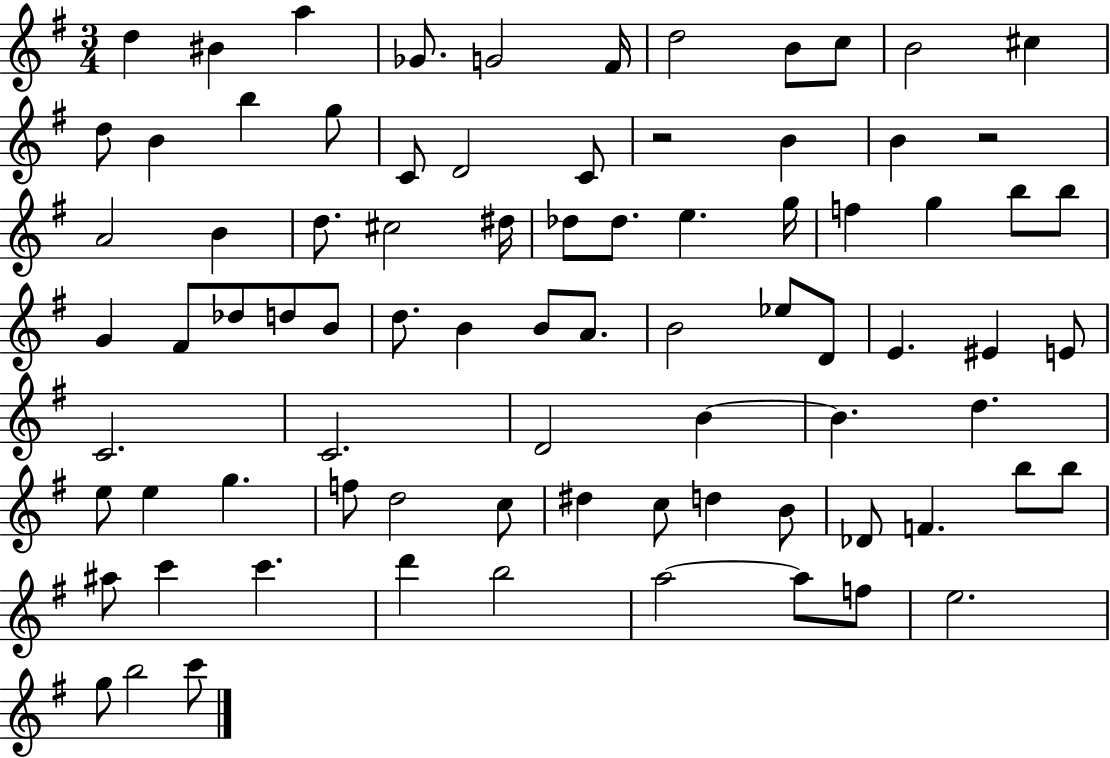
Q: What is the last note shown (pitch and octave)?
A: C6